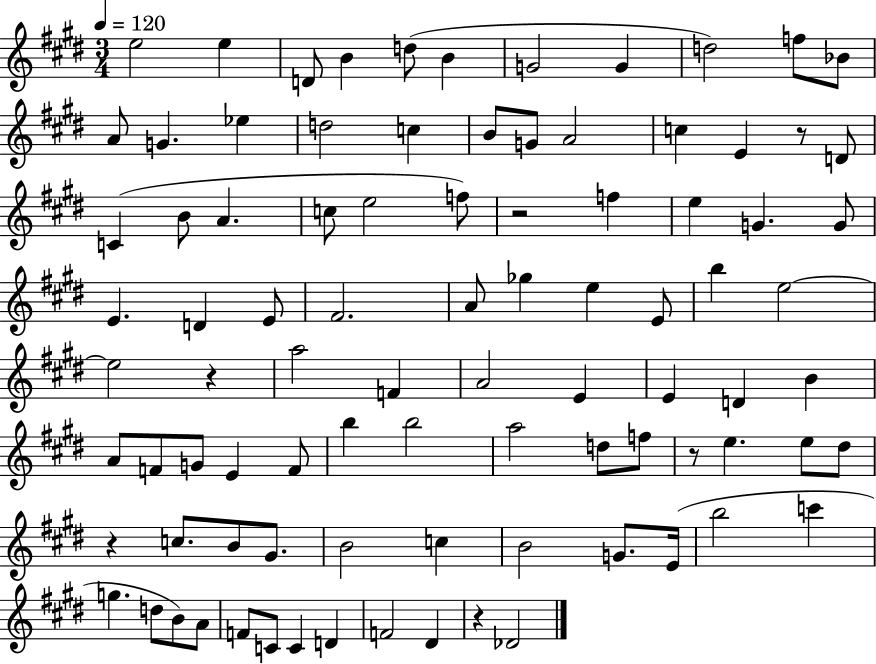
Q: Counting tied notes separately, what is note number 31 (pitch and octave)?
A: G4